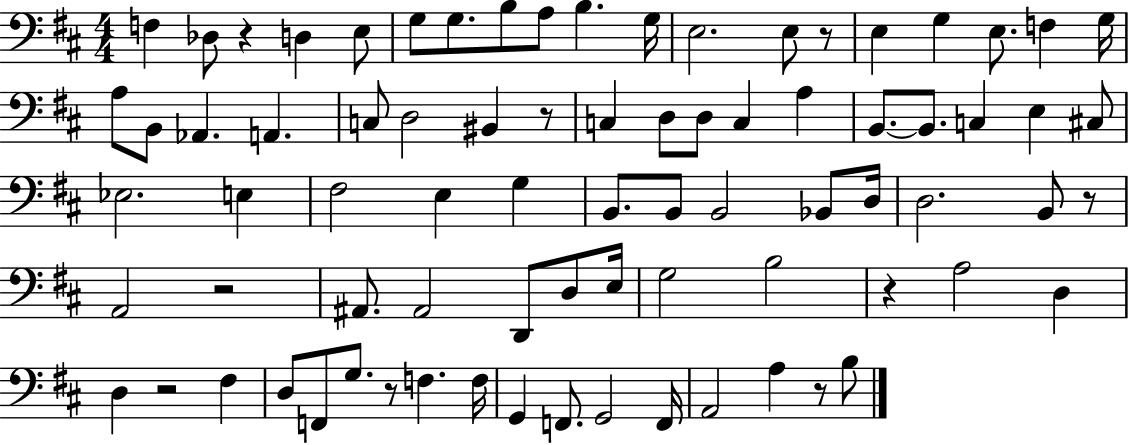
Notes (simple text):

F3/q Db3/e R/q D3/q E3/e G3/e G3/e. B3/e A3/e B3/q. G3/s E3/h. E3/e R/e E3/q G3/q E3/e. F3/q G3/s A3/e B2/e Ab2/q. A2/q. C3/e D3/h B#2/q R/e C3/q D3/e D3/e C3/q A3/q B2/e. B2/e. C3/q E3/q C#3/e Eb3/h. E3/q F#3/h E3/q G3/q B2/e. B2/e B2/h Bb2/e D3/s D3/h. B2/e R/e A2/h R/h A#2/e. A#2/h D2/e D3/e E3/s G3/h B3/h R/q A3/h D3/q D3/q R/h F#3/q D3/e F2/e G3/e. R/e F3/q. F3/s G2/q F2/e. G2/h F2/s A2/h A3/q R/e B3/e